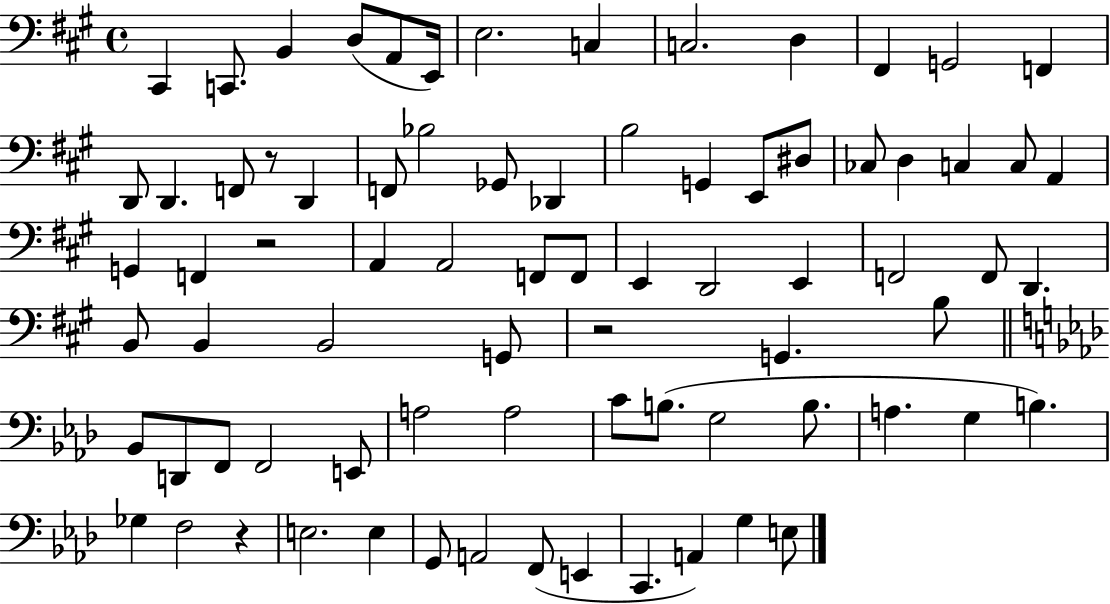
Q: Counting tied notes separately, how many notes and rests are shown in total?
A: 78